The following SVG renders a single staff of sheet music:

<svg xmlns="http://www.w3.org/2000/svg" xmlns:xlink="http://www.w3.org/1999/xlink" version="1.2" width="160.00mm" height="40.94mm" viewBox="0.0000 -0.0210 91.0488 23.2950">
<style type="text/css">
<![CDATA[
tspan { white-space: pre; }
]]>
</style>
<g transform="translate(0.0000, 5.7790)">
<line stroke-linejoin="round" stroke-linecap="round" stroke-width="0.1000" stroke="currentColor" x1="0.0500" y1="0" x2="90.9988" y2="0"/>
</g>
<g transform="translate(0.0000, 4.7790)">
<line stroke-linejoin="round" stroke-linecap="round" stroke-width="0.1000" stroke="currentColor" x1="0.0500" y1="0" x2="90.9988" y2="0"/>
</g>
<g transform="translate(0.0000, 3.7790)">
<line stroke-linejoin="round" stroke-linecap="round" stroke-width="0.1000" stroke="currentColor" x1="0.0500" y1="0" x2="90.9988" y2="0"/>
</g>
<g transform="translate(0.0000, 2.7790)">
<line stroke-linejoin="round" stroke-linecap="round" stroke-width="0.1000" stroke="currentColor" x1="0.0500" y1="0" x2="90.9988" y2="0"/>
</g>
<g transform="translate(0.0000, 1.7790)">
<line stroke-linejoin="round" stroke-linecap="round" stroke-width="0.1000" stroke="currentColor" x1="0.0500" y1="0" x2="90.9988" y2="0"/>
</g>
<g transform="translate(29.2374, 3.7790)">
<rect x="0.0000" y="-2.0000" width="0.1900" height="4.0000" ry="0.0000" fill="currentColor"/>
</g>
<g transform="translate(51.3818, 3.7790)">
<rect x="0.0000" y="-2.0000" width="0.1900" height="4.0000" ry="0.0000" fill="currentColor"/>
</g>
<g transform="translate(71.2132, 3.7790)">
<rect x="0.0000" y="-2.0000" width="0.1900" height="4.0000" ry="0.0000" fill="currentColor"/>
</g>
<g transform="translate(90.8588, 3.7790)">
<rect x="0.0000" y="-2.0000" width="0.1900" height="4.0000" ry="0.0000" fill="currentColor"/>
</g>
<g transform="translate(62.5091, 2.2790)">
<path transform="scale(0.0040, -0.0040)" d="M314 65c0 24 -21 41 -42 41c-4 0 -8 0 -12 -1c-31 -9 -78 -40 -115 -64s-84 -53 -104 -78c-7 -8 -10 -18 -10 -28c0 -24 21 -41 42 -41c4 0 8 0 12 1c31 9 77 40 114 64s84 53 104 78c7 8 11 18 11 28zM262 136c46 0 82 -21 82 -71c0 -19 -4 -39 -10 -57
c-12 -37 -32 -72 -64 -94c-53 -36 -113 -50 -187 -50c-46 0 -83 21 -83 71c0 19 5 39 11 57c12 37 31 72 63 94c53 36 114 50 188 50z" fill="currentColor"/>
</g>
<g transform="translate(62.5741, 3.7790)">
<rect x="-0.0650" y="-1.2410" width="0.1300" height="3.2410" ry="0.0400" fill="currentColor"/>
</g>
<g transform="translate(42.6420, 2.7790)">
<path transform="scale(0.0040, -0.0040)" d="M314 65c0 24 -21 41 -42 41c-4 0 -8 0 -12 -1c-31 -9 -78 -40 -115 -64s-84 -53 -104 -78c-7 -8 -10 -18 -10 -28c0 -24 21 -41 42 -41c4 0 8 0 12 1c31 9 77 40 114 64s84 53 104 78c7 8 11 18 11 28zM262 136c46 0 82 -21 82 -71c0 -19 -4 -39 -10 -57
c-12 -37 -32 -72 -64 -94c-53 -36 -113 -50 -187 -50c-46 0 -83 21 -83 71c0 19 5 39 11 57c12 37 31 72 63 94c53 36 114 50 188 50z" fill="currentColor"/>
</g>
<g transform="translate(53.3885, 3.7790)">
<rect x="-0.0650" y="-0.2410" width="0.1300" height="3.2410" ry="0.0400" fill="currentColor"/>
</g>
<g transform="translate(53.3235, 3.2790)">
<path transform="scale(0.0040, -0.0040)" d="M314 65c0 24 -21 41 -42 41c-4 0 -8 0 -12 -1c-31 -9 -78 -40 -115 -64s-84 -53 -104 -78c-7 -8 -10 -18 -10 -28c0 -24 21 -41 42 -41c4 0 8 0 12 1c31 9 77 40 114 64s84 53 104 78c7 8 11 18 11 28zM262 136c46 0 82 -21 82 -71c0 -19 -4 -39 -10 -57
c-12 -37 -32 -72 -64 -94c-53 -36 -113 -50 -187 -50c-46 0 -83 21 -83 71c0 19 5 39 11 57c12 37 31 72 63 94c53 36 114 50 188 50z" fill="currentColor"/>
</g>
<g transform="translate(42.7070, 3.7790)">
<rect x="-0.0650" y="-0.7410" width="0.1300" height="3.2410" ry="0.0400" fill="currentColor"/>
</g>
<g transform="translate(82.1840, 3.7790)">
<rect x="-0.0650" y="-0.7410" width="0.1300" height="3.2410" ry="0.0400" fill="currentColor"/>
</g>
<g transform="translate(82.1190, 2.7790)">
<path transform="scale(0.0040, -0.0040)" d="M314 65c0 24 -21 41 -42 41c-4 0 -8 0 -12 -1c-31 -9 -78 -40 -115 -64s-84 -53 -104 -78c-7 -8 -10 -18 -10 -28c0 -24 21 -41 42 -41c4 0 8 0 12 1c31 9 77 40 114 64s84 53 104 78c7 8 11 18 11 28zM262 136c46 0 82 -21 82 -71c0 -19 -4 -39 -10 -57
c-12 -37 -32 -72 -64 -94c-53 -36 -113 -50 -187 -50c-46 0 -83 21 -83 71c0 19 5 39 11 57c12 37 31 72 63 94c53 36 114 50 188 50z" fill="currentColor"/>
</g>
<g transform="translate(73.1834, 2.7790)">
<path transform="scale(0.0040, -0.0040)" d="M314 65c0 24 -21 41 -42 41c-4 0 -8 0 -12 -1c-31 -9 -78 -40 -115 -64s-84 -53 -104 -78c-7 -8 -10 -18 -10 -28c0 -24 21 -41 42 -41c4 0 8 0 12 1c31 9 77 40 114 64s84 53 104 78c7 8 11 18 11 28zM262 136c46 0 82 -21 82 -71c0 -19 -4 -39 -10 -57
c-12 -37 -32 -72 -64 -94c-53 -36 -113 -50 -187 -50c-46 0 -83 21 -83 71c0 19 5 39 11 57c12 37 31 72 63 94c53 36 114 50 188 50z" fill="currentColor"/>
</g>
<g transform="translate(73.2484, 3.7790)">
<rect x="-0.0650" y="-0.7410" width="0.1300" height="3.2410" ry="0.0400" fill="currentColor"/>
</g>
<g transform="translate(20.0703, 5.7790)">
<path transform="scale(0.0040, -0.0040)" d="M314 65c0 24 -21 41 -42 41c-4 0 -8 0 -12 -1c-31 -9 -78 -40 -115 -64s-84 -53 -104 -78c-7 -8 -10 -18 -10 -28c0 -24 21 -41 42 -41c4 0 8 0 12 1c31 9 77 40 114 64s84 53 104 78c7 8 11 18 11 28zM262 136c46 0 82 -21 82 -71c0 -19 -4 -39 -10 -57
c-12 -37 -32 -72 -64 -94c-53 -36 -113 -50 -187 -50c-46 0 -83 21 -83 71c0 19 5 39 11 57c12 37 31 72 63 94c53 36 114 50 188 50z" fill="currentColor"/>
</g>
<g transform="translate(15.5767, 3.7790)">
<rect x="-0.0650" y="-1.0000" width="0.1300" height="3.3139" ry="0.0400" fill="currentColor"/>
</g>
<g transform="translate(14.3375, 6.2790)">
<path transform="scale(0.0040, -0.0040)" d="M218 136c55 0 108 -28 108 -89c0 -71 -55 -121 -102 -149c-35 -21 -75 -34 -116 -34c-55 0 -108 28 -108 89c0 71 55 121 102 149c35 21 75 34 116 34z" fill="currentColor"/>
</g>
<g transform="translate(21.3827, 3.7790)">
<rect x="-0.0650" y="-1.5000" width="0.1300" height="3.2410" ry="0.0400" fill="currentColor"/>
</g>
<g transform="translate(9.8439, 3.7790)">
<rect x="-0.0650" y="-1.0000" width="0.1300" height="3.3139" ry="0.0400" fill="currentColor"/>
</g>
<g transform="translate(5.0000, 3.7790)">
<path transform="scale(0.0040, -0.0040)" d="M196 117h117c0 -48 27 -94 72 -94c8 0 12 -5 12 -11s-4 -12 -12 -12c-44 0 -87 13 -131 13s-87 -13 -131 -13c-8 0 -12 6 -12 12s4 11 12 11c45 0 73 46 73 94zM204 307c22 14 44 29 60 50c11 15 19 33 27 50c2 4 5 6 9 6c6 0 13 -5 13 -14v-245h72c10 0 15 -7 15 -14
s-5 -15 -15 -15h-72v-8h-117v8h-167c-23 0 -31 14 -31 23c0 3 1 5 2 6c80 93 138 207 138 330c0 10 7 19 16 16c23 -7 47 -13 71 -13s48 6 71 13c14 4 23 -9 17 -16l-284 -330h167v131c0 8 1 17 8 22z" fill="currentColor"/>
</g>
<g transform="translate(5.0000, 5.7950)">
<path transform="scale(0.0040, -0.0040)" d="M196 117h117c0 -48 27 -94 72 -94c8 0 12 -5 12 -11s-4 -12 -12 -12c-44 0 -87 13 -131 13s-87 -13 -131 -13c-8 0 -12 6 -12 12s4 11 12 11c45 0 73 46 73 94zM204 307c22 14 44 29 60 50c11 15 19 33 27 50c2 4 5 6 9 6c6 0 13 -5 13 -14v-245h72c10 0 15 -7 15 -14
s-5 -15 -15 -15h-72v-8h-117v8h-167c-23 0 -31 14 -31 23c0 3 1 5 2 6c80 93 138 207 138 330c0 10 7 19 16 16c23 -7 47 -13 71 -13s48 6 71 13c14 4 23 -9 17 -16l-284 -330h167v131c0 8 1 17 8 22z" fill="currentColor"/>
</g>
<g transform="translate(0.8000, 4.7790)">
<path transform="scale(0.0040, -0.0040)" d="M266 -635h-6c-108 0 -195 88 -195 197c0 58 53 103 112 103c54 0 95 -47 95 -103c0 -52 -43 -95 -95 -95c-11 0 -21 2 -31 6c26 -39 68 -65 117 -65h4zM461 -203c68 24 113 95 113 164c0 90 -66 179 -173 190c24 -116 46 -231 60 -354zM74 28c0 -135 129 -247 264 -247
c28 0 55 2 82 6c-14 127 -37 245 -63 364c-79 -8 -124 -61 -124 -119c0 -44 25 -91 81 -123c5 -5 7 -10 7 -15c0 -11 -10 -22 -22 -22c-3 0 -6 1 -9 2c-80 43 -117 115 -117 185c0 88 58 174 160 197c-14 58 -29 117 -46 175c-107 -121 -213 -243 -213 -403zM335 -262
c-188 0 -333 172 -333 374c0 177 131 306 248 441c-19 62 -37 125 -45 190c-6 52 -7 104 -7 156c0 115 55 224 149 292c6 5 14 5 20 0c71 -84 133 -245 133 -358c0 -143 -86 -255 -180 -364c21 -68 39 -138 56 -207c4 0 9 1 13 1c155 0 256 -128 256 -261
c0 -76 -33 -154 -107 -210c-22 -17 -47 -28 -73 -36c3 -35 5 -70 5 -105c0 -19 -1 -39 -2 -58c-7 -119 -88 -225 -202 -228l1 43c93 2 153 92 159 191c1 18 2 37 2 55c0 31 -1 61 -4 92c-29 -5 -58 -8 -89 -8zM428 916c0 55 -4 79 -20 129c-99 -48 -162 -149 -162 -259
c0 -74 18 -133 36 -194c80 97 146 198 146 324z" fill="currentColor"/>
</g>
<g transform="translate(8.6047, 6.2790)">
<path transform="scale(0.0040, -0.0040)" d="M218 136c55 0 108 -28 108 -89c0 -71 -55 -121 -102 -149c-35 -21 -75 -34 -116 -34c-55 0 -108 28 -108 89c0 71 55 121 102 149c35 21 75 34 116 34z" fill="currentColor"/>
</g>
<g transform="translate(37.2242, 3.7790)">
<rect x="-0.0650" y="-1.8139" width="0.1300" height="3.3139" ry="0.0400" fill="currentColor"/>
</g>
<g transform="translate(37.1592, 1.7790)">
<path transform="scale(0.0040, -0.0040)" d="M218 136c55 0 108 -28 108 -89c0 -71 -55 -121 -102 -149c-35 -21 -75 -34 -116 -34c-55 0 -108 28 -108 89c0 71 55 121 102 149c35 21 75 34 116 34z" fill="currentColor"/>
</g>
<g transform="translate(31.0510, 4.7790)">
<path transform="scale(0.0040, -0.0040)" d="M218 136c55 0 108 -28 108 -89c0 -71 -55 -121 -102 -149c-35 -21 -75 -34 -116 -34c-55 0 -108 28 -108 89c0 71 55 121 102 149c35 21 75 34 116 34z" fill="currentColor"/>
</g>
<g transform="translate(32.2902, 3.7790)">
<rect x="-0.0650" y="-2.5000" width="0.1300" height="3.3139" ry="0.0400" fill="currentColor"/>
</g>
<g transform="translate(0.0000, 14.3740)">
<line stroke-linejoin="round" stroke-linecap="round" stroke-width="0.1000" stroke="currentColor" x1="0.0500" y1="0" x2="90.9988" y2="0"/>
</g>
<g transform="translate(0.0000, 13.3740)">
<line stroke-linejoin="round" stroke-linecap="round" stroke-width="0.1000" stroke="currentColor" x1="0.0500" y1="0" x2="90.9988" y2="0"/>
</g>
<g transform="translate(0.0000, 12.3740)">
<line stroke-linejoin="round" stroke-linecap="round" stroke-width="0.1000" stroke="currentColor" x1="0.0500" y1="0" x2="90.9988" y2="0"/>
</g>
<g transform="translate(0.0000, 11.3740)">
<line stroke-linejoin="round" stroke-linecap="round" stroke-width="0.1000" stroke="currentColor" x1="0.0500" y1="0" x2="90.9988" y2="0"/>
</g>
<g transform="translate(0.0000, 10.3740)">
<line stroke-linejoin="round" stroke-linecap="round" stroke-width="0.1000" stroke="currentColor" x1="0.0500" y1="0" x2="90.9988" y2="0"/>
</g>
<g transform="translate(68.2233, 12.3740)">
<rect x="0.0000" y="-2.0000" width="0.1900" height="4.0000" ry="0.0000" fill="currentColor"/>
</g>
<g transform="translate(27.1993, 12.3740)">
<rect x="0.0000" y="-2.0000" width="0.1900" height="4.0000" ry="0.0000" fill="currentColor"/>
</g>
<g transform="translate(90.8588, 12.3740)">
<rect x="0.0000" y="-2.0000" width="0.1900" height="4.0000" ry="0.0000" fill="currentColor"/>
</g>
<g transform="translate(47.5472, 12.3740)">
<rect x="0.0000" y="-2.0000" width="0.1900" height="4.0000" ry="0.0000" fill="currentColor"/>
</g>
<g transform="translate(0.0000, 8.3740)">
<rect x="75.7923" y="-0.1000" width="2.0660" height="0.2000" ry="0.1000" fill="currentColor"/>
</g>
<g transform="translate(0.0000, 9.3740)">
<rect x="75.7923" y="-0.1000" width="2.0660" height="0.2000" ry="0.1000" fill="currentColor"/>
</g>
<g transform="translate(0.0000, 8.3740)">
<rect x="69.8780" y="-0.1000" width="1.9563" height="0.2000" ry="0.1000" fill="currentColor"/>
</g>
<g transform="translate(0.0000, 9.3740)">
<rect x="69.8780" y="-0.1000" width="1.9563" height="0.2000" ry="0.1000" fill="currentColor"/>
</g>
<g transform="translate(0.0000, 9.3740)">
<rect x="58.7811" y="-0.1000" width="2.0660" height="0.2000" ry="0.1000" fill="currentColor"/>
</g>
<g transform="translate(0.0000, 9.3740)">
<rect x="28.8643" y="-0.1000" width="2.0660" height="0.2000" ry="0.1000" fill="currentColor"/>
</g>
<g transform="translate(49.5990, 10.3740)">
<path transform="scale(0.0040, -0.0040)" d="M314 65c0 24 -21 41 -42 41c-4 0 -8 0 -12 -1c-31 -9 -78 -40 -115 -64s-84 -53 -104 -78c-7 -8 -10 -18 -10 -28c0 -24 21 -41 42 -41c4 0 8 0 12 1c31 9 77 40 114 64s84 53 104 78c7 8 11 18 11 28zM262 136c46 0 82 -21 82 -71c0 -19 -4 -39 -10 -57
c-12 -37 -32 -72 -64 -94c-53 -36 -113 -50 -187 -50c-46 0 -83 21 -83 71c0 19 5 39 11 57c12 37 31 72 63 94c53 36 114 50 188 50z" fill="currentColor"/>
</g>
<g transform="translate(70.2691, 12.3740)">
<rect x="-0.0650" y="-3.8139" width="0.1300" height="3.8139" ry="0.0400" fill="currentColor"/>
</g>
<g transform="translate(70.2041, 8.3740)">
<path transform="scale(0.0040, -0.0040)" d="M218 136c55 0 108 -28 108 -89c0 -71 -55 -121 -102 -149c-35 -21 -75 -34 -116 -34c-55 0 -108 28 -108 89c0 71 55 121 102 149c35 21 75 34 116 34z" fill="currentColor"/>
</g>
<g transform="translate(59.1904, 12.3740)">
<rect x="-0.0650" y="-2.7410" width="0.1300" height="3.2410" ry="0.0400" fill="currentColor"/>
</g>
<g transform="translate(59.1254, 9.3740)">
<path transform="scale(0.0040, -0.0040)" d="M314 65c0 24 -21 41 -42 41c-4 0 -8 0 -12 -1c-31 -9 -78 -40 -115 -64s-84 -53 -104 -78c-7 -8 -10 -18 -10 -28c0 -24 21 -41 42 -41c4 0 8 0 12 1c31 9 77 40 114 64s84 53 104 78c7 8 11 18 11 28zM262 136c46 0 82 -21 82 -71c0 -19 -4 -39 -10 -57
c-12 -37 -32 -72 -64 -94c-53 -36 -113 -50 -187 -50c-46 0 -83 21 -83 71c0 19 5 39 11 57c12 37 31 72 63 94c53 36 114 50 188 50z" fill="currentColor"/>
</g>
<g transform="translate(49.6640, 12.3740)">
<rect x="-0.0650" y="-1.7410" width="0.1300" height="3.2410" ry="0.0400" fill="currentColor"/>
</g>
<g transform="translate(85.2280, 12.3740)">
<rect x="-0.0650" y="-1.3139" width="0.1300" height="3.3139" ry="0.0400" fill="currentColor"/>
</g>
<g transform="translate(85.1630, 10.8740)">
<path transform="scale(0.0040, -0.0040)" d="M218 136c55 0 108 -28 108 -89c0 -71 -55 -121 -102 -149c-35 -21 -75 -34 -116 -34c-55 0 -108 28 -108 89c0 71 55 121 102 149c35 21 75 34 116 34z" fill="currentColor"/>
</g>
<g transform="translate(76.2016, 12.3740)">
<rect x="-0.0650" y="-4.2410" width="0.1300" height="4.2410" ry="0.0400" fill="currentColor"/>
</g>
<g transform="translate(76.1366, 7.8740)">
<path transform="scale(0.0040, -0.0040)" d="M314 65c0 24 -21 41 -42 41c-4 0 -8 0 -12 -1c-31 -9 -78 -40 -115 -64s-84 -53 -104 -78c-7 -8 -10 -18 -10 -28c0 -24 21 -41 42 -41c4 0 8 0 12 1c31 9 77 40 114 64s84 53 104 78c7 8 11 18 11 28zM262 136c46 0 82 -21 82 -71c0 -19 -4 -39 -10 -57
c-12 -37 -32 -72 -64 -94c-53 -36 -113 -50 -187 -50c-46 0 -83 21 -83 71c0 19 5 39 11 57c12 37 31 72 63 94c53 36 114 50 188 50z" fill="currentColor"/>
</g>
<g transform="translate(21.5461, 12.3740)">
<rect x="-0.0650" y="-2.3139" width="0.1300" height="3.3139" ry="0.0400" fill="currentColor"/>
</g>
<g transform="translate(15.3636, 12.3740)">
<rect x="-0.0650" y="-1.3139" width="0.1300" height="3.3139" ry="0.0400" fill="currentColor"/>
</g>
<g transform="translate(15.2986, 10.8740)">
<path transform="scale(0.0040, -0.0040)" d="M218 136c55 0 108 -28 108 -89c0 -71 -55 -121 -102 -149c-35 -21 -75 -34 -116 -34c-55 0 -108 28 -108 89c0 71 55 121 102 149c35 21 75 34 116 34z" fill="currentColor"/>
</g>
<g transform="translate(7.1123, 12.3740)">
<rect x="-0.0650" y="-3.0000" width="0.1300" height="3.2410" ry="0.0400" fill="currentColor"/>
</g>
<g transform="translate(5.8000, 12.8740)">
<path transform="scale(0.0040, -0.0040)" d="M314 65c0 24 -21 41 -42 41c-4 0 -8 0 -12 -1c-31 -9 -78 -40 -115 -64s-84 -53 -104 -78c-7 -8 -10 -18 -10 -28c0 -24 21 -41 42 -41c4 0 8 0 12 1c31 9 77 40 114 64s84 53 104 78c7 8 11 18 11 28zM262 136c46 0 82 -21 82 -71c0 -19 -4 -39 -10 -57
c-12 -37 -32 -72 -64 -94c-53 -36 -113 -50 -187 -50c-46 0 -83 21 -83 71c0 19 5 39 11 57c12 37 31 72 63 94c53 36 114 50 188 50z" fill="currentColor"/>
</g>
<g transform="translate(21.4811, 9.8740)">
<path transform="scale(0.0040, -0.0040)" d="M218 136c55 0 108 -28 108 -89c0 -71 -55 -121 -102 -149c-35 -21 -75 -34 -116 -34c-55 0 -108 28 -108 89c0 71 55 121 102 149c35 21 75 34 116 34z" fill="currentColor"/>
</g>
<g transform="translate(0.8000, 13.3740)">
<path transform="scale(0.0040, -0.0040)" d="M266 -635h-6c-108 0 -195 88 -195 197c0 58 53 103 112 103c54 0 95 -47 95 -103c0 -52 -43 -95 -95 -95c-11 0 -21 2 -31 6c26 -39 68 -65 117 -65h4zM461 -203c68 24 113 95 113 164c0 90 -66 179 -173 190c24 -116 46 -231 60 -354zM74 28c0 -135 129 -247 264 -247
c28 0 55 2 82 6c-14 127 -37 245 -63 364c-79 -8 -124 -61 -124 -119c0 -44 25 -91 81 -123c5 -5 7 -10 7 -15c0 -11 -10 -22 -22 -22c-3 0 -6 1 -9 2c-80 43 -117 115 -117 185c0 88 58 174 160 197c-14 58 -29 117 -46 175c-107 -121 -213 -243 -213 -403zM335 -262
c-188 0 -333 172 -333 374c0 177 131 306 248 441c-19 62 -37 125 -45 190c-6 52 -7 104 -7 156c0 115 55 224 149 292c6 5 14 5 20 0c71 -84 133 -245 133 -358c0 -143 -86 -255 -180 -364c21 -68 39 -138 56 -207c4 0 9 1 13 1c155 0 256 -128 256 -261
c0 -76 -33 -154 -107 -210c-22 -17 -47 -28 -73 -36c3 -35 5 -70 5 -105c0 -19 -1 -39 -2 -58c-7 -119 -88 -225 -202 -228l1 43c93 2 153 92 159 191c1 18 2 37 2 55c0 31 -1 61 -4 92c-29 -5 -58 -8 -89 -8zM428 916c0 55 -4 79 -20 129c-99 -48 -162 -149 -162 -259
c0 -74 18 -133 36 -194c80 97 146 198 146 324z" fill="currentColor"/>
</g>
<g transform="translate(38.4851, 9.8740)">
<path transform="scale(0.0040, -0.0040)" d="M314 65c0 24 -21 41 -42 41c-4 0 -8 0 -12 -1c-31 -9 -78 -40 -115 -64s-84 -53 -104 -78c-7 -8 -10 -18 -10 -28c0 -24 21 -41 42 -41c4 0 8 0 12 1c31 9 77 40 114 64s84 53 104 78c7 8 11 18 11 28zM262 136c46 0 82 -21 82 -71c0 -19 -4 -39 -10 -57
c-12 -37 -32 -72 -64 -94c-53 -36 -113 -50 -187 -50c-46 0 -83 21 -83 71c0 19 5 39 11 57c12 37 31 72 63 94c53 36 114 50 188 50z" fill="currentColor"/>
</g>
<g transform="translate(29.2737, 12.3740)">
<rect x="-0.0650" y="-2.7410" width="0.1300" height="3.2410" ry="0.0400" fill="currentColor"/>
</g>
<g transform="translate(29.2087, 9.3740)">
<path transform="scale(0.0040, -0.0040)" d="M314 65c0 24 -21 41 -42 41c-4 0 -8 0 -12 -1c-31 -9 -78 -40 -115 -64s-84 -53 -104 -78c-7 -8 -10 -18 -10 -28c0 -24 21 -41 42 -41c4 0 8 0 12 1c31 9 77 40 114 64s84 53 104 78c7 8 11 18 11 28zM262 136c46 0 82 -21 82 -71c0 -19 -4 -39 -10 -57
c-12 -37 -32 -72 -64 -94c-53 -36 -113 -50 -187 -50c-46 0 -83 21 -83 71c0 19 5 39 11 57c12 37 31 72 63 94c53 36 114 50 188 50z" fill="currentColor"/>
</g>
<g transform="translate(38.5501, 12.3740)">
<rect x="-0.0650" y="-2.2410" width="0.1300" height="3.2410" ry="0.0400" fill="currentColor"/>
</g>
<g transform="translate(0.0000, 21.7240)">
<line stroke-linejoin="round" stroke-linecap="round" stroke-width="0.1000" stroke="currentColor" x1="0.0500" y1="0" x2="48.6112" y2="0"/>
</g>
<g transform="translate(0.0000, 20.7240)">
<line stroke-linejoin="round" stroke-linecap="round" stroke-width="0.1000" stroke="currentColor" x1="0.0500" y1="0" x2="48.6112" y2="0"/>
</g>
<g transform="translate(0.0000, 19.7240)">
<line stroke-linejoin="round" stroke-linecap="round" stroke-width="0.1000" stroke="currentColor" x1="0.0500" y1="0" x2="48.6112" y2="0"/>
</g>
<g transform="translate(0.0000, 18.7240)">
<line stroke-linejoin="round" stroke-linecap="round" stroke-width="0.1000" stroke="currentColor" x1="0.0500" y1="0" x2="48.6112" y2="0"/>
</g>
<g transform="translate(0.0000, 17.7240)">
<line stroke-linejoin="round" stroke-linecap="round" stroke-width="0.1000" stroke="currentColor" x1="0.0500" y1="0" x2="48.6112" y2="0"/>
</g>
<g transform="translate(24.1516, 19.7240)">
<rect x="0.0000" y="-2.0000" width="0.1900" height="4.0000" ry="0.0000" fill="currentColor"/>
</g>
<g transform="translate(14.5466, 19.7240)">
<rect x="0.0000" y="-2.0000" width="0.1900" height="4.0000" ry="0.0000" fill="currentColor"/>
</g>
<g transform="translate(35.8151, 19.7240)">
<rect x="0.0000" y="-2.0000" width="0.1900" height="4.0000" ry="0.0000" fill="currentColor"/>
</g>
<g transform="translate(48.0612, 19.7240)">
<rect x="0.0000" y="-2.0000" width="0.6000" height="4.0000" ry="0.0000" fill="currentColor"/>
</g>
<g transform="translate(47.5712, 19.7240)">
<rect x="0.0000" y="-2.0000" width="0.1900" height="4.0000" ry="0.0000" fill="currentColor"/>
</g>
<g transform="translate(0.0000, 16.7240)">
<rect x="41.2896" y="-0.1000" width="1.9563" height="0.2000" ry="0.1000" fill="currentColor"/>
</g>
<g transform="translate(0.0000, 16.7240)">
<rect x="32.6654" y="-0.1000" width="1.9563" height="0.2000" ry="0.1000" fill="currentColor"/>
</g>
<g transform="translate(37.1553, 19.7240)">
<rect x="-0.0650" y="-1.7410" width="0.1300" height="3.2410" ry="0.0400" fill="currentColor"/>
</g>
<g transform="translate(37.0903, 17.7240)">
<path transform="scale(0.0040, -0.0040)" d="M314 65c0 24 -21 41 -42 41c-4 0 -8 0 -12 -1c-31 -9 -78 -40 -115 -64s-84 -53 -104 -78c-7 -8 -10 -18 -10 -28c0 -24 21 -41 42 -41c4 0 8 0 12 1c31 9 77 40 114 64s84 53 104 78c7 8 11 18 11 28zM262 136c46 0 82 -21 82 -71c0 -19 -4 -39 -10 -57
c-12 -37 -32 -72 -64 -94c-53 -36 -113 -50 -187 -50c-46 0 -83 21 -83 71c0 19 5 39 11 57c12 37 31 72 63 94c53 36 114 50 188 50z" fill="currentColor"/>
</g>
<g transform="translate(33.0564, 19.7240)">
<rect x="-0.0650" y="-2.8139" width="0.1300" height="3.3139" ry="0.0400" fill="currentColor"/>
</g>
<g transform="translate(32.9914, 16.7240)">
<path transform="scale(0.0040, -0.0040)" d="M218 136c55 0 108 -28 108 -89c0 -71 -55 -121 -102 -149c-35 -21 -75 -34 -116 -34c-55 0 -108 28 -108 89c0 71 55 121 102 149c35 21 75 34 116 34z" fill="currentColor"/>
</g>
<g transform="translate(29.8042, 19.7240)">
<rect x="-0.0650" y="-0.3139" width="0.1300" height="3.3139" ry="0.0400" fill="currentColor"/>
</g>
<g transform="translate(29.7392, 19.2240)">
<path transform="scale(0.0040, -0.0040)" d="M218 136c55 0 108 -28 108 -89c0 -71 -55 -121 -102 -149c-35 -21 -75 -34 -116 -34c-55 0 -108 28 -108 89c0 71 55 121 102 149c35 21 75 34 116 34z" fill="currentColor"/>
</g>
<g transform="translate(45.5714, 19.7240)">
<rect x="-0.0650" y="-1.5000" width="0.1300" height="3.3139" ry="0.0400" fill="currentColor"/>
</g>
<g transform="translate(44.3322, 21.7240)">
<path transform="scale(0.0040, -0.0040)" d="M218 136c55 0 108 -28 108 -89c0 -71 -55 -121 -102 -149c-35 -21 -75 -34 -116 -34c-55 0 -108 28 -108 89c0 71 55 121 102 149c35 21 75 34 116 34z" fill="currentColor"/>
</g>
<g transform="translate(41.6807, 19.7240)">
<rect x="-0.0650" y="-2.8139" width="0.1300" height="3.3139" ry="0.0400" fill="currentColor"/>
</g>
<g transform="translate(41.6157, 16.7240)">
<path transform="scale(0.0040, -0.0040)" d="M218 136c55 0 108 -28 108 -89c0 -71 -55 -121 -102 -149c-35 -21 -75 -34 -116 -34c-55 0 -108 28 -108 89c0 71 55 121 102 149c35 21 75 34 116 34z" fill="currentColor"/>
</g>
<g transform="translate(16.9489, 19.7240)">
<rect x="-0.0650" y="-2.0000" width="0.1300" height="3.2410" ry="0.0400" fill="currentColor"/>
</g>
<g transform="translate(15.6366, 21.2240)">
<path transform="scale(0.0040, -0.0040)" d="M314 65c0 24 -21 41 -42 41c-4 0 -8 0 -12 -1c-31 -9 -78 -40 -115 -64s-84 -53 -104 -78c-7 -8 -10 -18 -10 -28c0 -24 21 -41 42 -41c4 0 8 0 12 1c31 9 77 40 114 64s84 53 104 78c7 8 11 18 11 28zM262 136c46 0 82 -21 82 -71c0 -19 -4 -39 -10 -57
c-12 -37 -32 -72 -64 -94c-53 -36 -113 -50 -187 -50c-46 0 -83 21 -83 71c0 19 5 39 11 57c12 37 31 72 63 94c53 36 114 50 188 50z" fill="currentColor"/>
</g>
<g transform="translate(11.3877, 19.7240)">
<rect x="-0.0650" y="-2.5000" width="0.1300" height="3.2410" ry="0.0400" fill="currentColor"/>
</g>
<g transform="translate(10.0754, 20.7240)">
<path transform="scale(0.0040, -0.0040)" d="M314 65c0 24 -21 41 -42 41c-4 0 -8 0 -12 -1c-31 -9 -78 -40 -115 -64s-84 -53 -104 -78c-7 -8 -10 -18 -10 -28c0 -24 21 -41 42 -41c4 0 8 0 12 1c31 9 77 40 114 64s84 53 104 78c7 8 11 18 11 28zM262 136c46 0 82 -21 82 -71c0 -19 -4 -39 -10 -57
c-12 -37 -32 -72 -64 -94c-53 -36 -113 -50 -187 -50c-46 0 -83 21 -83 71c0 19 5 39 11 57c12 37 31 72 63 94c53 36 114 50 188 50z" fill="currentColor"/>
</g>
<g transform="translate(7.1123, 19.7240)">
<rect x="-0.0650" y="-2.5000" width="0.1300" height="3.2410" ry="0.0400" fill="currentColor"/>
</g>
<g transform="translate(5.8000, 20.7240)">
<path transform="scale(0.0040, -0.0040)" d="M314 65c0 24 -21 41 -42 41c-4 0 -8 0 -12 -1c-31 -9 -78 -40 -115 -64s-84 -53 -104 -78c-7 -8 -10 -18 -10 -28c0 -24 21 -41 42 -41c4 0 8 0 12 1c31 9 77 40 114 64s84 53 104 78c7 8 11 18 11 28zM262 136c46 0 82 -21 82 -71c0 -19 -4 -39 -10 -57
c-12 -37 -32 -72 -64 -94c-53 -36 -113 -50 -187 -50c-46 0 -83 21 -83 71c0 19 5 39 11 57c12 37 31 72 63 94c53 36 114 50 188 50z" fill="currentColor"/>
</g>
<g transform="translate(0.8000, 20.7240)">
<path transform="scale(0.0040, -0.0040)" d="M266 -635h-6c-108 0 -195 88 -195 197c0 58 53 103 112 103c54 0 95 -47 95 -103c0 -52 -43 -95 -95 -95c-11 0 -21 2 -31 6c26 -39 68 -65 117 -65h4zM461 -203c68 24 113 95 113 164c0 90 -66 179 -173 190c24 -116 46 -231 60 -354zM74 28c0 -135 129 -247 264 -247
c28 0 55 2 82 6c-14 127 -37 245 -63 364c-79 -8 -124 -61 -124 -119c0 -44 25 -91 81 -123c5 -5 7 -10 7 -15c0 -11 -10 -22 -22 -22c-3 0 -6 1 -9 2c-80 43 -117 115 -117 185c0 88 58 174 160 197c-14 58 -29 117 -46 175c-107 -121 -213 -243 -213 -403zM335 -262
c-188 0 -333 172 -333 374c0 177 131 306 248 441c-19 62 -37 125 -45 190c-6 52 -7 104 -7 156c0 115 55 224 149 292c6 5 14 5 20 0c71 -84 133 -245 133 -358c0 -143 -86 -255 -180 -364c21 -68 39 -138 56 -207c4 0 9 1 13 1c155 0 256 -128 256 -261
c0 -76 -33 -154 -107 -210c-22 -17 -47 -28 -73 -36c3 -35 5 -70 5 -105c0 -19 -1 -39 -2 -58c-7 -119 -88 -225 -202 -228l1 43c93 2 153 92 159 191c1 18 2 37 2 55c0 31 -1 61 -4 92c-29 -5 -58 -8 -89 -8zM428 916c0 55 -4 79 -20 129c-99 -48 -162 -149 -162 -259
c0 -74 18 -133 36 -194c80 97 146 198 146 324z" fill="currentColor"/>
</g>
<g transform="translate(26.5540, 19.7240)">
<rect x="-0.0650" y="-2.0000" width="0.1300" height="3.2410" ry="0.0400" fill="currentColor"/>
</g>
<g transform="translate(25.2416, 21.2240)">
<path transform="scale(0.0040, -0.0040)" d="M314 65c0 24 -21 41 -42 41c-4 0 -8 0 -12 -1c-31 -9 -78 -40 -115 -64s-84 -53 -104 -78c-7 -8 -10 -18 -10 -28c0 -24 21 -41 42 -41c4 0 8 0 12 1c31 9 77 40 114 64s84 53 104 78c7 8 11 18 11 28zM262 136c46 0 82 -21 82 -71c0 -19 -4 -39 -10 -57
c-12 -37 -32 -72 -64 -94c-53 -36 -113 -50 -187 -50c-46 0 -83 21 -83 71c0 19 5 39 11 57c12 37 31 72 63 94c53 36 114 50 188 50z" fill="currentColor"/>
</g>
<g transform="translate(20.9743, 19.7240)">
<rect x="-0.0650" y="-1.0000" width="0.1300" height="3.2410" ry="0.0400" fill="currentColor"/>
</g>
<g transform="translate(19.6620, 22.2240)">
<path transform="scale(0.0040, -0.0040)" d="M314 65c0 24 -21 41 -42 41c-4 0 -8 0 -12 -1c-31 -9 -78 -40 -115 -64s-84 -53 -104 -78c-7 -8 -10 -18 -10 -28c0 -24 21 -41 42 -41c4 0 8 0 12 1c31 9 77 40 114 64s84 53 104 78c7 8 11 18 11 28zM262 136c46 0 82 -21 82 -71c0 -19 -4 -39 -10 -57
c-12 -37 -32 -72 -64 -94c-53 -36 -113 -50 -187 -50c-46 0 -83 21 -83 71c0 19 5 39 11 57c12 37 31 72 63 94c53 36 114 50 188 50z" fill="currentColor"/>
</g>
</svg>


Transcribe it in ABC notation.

X:1
T:
M:4/4
L:1/8
K:C
D2 D2 E4 | G2 f2 d4 | c4 e4 | d4 d4 |
A4 e2 g2 | a4 g4 | f4 a4 | c'2 d'4 e2 |
G4 G4 | F4 D4 | F4 c2 a2 | f4 a2 E2 |]